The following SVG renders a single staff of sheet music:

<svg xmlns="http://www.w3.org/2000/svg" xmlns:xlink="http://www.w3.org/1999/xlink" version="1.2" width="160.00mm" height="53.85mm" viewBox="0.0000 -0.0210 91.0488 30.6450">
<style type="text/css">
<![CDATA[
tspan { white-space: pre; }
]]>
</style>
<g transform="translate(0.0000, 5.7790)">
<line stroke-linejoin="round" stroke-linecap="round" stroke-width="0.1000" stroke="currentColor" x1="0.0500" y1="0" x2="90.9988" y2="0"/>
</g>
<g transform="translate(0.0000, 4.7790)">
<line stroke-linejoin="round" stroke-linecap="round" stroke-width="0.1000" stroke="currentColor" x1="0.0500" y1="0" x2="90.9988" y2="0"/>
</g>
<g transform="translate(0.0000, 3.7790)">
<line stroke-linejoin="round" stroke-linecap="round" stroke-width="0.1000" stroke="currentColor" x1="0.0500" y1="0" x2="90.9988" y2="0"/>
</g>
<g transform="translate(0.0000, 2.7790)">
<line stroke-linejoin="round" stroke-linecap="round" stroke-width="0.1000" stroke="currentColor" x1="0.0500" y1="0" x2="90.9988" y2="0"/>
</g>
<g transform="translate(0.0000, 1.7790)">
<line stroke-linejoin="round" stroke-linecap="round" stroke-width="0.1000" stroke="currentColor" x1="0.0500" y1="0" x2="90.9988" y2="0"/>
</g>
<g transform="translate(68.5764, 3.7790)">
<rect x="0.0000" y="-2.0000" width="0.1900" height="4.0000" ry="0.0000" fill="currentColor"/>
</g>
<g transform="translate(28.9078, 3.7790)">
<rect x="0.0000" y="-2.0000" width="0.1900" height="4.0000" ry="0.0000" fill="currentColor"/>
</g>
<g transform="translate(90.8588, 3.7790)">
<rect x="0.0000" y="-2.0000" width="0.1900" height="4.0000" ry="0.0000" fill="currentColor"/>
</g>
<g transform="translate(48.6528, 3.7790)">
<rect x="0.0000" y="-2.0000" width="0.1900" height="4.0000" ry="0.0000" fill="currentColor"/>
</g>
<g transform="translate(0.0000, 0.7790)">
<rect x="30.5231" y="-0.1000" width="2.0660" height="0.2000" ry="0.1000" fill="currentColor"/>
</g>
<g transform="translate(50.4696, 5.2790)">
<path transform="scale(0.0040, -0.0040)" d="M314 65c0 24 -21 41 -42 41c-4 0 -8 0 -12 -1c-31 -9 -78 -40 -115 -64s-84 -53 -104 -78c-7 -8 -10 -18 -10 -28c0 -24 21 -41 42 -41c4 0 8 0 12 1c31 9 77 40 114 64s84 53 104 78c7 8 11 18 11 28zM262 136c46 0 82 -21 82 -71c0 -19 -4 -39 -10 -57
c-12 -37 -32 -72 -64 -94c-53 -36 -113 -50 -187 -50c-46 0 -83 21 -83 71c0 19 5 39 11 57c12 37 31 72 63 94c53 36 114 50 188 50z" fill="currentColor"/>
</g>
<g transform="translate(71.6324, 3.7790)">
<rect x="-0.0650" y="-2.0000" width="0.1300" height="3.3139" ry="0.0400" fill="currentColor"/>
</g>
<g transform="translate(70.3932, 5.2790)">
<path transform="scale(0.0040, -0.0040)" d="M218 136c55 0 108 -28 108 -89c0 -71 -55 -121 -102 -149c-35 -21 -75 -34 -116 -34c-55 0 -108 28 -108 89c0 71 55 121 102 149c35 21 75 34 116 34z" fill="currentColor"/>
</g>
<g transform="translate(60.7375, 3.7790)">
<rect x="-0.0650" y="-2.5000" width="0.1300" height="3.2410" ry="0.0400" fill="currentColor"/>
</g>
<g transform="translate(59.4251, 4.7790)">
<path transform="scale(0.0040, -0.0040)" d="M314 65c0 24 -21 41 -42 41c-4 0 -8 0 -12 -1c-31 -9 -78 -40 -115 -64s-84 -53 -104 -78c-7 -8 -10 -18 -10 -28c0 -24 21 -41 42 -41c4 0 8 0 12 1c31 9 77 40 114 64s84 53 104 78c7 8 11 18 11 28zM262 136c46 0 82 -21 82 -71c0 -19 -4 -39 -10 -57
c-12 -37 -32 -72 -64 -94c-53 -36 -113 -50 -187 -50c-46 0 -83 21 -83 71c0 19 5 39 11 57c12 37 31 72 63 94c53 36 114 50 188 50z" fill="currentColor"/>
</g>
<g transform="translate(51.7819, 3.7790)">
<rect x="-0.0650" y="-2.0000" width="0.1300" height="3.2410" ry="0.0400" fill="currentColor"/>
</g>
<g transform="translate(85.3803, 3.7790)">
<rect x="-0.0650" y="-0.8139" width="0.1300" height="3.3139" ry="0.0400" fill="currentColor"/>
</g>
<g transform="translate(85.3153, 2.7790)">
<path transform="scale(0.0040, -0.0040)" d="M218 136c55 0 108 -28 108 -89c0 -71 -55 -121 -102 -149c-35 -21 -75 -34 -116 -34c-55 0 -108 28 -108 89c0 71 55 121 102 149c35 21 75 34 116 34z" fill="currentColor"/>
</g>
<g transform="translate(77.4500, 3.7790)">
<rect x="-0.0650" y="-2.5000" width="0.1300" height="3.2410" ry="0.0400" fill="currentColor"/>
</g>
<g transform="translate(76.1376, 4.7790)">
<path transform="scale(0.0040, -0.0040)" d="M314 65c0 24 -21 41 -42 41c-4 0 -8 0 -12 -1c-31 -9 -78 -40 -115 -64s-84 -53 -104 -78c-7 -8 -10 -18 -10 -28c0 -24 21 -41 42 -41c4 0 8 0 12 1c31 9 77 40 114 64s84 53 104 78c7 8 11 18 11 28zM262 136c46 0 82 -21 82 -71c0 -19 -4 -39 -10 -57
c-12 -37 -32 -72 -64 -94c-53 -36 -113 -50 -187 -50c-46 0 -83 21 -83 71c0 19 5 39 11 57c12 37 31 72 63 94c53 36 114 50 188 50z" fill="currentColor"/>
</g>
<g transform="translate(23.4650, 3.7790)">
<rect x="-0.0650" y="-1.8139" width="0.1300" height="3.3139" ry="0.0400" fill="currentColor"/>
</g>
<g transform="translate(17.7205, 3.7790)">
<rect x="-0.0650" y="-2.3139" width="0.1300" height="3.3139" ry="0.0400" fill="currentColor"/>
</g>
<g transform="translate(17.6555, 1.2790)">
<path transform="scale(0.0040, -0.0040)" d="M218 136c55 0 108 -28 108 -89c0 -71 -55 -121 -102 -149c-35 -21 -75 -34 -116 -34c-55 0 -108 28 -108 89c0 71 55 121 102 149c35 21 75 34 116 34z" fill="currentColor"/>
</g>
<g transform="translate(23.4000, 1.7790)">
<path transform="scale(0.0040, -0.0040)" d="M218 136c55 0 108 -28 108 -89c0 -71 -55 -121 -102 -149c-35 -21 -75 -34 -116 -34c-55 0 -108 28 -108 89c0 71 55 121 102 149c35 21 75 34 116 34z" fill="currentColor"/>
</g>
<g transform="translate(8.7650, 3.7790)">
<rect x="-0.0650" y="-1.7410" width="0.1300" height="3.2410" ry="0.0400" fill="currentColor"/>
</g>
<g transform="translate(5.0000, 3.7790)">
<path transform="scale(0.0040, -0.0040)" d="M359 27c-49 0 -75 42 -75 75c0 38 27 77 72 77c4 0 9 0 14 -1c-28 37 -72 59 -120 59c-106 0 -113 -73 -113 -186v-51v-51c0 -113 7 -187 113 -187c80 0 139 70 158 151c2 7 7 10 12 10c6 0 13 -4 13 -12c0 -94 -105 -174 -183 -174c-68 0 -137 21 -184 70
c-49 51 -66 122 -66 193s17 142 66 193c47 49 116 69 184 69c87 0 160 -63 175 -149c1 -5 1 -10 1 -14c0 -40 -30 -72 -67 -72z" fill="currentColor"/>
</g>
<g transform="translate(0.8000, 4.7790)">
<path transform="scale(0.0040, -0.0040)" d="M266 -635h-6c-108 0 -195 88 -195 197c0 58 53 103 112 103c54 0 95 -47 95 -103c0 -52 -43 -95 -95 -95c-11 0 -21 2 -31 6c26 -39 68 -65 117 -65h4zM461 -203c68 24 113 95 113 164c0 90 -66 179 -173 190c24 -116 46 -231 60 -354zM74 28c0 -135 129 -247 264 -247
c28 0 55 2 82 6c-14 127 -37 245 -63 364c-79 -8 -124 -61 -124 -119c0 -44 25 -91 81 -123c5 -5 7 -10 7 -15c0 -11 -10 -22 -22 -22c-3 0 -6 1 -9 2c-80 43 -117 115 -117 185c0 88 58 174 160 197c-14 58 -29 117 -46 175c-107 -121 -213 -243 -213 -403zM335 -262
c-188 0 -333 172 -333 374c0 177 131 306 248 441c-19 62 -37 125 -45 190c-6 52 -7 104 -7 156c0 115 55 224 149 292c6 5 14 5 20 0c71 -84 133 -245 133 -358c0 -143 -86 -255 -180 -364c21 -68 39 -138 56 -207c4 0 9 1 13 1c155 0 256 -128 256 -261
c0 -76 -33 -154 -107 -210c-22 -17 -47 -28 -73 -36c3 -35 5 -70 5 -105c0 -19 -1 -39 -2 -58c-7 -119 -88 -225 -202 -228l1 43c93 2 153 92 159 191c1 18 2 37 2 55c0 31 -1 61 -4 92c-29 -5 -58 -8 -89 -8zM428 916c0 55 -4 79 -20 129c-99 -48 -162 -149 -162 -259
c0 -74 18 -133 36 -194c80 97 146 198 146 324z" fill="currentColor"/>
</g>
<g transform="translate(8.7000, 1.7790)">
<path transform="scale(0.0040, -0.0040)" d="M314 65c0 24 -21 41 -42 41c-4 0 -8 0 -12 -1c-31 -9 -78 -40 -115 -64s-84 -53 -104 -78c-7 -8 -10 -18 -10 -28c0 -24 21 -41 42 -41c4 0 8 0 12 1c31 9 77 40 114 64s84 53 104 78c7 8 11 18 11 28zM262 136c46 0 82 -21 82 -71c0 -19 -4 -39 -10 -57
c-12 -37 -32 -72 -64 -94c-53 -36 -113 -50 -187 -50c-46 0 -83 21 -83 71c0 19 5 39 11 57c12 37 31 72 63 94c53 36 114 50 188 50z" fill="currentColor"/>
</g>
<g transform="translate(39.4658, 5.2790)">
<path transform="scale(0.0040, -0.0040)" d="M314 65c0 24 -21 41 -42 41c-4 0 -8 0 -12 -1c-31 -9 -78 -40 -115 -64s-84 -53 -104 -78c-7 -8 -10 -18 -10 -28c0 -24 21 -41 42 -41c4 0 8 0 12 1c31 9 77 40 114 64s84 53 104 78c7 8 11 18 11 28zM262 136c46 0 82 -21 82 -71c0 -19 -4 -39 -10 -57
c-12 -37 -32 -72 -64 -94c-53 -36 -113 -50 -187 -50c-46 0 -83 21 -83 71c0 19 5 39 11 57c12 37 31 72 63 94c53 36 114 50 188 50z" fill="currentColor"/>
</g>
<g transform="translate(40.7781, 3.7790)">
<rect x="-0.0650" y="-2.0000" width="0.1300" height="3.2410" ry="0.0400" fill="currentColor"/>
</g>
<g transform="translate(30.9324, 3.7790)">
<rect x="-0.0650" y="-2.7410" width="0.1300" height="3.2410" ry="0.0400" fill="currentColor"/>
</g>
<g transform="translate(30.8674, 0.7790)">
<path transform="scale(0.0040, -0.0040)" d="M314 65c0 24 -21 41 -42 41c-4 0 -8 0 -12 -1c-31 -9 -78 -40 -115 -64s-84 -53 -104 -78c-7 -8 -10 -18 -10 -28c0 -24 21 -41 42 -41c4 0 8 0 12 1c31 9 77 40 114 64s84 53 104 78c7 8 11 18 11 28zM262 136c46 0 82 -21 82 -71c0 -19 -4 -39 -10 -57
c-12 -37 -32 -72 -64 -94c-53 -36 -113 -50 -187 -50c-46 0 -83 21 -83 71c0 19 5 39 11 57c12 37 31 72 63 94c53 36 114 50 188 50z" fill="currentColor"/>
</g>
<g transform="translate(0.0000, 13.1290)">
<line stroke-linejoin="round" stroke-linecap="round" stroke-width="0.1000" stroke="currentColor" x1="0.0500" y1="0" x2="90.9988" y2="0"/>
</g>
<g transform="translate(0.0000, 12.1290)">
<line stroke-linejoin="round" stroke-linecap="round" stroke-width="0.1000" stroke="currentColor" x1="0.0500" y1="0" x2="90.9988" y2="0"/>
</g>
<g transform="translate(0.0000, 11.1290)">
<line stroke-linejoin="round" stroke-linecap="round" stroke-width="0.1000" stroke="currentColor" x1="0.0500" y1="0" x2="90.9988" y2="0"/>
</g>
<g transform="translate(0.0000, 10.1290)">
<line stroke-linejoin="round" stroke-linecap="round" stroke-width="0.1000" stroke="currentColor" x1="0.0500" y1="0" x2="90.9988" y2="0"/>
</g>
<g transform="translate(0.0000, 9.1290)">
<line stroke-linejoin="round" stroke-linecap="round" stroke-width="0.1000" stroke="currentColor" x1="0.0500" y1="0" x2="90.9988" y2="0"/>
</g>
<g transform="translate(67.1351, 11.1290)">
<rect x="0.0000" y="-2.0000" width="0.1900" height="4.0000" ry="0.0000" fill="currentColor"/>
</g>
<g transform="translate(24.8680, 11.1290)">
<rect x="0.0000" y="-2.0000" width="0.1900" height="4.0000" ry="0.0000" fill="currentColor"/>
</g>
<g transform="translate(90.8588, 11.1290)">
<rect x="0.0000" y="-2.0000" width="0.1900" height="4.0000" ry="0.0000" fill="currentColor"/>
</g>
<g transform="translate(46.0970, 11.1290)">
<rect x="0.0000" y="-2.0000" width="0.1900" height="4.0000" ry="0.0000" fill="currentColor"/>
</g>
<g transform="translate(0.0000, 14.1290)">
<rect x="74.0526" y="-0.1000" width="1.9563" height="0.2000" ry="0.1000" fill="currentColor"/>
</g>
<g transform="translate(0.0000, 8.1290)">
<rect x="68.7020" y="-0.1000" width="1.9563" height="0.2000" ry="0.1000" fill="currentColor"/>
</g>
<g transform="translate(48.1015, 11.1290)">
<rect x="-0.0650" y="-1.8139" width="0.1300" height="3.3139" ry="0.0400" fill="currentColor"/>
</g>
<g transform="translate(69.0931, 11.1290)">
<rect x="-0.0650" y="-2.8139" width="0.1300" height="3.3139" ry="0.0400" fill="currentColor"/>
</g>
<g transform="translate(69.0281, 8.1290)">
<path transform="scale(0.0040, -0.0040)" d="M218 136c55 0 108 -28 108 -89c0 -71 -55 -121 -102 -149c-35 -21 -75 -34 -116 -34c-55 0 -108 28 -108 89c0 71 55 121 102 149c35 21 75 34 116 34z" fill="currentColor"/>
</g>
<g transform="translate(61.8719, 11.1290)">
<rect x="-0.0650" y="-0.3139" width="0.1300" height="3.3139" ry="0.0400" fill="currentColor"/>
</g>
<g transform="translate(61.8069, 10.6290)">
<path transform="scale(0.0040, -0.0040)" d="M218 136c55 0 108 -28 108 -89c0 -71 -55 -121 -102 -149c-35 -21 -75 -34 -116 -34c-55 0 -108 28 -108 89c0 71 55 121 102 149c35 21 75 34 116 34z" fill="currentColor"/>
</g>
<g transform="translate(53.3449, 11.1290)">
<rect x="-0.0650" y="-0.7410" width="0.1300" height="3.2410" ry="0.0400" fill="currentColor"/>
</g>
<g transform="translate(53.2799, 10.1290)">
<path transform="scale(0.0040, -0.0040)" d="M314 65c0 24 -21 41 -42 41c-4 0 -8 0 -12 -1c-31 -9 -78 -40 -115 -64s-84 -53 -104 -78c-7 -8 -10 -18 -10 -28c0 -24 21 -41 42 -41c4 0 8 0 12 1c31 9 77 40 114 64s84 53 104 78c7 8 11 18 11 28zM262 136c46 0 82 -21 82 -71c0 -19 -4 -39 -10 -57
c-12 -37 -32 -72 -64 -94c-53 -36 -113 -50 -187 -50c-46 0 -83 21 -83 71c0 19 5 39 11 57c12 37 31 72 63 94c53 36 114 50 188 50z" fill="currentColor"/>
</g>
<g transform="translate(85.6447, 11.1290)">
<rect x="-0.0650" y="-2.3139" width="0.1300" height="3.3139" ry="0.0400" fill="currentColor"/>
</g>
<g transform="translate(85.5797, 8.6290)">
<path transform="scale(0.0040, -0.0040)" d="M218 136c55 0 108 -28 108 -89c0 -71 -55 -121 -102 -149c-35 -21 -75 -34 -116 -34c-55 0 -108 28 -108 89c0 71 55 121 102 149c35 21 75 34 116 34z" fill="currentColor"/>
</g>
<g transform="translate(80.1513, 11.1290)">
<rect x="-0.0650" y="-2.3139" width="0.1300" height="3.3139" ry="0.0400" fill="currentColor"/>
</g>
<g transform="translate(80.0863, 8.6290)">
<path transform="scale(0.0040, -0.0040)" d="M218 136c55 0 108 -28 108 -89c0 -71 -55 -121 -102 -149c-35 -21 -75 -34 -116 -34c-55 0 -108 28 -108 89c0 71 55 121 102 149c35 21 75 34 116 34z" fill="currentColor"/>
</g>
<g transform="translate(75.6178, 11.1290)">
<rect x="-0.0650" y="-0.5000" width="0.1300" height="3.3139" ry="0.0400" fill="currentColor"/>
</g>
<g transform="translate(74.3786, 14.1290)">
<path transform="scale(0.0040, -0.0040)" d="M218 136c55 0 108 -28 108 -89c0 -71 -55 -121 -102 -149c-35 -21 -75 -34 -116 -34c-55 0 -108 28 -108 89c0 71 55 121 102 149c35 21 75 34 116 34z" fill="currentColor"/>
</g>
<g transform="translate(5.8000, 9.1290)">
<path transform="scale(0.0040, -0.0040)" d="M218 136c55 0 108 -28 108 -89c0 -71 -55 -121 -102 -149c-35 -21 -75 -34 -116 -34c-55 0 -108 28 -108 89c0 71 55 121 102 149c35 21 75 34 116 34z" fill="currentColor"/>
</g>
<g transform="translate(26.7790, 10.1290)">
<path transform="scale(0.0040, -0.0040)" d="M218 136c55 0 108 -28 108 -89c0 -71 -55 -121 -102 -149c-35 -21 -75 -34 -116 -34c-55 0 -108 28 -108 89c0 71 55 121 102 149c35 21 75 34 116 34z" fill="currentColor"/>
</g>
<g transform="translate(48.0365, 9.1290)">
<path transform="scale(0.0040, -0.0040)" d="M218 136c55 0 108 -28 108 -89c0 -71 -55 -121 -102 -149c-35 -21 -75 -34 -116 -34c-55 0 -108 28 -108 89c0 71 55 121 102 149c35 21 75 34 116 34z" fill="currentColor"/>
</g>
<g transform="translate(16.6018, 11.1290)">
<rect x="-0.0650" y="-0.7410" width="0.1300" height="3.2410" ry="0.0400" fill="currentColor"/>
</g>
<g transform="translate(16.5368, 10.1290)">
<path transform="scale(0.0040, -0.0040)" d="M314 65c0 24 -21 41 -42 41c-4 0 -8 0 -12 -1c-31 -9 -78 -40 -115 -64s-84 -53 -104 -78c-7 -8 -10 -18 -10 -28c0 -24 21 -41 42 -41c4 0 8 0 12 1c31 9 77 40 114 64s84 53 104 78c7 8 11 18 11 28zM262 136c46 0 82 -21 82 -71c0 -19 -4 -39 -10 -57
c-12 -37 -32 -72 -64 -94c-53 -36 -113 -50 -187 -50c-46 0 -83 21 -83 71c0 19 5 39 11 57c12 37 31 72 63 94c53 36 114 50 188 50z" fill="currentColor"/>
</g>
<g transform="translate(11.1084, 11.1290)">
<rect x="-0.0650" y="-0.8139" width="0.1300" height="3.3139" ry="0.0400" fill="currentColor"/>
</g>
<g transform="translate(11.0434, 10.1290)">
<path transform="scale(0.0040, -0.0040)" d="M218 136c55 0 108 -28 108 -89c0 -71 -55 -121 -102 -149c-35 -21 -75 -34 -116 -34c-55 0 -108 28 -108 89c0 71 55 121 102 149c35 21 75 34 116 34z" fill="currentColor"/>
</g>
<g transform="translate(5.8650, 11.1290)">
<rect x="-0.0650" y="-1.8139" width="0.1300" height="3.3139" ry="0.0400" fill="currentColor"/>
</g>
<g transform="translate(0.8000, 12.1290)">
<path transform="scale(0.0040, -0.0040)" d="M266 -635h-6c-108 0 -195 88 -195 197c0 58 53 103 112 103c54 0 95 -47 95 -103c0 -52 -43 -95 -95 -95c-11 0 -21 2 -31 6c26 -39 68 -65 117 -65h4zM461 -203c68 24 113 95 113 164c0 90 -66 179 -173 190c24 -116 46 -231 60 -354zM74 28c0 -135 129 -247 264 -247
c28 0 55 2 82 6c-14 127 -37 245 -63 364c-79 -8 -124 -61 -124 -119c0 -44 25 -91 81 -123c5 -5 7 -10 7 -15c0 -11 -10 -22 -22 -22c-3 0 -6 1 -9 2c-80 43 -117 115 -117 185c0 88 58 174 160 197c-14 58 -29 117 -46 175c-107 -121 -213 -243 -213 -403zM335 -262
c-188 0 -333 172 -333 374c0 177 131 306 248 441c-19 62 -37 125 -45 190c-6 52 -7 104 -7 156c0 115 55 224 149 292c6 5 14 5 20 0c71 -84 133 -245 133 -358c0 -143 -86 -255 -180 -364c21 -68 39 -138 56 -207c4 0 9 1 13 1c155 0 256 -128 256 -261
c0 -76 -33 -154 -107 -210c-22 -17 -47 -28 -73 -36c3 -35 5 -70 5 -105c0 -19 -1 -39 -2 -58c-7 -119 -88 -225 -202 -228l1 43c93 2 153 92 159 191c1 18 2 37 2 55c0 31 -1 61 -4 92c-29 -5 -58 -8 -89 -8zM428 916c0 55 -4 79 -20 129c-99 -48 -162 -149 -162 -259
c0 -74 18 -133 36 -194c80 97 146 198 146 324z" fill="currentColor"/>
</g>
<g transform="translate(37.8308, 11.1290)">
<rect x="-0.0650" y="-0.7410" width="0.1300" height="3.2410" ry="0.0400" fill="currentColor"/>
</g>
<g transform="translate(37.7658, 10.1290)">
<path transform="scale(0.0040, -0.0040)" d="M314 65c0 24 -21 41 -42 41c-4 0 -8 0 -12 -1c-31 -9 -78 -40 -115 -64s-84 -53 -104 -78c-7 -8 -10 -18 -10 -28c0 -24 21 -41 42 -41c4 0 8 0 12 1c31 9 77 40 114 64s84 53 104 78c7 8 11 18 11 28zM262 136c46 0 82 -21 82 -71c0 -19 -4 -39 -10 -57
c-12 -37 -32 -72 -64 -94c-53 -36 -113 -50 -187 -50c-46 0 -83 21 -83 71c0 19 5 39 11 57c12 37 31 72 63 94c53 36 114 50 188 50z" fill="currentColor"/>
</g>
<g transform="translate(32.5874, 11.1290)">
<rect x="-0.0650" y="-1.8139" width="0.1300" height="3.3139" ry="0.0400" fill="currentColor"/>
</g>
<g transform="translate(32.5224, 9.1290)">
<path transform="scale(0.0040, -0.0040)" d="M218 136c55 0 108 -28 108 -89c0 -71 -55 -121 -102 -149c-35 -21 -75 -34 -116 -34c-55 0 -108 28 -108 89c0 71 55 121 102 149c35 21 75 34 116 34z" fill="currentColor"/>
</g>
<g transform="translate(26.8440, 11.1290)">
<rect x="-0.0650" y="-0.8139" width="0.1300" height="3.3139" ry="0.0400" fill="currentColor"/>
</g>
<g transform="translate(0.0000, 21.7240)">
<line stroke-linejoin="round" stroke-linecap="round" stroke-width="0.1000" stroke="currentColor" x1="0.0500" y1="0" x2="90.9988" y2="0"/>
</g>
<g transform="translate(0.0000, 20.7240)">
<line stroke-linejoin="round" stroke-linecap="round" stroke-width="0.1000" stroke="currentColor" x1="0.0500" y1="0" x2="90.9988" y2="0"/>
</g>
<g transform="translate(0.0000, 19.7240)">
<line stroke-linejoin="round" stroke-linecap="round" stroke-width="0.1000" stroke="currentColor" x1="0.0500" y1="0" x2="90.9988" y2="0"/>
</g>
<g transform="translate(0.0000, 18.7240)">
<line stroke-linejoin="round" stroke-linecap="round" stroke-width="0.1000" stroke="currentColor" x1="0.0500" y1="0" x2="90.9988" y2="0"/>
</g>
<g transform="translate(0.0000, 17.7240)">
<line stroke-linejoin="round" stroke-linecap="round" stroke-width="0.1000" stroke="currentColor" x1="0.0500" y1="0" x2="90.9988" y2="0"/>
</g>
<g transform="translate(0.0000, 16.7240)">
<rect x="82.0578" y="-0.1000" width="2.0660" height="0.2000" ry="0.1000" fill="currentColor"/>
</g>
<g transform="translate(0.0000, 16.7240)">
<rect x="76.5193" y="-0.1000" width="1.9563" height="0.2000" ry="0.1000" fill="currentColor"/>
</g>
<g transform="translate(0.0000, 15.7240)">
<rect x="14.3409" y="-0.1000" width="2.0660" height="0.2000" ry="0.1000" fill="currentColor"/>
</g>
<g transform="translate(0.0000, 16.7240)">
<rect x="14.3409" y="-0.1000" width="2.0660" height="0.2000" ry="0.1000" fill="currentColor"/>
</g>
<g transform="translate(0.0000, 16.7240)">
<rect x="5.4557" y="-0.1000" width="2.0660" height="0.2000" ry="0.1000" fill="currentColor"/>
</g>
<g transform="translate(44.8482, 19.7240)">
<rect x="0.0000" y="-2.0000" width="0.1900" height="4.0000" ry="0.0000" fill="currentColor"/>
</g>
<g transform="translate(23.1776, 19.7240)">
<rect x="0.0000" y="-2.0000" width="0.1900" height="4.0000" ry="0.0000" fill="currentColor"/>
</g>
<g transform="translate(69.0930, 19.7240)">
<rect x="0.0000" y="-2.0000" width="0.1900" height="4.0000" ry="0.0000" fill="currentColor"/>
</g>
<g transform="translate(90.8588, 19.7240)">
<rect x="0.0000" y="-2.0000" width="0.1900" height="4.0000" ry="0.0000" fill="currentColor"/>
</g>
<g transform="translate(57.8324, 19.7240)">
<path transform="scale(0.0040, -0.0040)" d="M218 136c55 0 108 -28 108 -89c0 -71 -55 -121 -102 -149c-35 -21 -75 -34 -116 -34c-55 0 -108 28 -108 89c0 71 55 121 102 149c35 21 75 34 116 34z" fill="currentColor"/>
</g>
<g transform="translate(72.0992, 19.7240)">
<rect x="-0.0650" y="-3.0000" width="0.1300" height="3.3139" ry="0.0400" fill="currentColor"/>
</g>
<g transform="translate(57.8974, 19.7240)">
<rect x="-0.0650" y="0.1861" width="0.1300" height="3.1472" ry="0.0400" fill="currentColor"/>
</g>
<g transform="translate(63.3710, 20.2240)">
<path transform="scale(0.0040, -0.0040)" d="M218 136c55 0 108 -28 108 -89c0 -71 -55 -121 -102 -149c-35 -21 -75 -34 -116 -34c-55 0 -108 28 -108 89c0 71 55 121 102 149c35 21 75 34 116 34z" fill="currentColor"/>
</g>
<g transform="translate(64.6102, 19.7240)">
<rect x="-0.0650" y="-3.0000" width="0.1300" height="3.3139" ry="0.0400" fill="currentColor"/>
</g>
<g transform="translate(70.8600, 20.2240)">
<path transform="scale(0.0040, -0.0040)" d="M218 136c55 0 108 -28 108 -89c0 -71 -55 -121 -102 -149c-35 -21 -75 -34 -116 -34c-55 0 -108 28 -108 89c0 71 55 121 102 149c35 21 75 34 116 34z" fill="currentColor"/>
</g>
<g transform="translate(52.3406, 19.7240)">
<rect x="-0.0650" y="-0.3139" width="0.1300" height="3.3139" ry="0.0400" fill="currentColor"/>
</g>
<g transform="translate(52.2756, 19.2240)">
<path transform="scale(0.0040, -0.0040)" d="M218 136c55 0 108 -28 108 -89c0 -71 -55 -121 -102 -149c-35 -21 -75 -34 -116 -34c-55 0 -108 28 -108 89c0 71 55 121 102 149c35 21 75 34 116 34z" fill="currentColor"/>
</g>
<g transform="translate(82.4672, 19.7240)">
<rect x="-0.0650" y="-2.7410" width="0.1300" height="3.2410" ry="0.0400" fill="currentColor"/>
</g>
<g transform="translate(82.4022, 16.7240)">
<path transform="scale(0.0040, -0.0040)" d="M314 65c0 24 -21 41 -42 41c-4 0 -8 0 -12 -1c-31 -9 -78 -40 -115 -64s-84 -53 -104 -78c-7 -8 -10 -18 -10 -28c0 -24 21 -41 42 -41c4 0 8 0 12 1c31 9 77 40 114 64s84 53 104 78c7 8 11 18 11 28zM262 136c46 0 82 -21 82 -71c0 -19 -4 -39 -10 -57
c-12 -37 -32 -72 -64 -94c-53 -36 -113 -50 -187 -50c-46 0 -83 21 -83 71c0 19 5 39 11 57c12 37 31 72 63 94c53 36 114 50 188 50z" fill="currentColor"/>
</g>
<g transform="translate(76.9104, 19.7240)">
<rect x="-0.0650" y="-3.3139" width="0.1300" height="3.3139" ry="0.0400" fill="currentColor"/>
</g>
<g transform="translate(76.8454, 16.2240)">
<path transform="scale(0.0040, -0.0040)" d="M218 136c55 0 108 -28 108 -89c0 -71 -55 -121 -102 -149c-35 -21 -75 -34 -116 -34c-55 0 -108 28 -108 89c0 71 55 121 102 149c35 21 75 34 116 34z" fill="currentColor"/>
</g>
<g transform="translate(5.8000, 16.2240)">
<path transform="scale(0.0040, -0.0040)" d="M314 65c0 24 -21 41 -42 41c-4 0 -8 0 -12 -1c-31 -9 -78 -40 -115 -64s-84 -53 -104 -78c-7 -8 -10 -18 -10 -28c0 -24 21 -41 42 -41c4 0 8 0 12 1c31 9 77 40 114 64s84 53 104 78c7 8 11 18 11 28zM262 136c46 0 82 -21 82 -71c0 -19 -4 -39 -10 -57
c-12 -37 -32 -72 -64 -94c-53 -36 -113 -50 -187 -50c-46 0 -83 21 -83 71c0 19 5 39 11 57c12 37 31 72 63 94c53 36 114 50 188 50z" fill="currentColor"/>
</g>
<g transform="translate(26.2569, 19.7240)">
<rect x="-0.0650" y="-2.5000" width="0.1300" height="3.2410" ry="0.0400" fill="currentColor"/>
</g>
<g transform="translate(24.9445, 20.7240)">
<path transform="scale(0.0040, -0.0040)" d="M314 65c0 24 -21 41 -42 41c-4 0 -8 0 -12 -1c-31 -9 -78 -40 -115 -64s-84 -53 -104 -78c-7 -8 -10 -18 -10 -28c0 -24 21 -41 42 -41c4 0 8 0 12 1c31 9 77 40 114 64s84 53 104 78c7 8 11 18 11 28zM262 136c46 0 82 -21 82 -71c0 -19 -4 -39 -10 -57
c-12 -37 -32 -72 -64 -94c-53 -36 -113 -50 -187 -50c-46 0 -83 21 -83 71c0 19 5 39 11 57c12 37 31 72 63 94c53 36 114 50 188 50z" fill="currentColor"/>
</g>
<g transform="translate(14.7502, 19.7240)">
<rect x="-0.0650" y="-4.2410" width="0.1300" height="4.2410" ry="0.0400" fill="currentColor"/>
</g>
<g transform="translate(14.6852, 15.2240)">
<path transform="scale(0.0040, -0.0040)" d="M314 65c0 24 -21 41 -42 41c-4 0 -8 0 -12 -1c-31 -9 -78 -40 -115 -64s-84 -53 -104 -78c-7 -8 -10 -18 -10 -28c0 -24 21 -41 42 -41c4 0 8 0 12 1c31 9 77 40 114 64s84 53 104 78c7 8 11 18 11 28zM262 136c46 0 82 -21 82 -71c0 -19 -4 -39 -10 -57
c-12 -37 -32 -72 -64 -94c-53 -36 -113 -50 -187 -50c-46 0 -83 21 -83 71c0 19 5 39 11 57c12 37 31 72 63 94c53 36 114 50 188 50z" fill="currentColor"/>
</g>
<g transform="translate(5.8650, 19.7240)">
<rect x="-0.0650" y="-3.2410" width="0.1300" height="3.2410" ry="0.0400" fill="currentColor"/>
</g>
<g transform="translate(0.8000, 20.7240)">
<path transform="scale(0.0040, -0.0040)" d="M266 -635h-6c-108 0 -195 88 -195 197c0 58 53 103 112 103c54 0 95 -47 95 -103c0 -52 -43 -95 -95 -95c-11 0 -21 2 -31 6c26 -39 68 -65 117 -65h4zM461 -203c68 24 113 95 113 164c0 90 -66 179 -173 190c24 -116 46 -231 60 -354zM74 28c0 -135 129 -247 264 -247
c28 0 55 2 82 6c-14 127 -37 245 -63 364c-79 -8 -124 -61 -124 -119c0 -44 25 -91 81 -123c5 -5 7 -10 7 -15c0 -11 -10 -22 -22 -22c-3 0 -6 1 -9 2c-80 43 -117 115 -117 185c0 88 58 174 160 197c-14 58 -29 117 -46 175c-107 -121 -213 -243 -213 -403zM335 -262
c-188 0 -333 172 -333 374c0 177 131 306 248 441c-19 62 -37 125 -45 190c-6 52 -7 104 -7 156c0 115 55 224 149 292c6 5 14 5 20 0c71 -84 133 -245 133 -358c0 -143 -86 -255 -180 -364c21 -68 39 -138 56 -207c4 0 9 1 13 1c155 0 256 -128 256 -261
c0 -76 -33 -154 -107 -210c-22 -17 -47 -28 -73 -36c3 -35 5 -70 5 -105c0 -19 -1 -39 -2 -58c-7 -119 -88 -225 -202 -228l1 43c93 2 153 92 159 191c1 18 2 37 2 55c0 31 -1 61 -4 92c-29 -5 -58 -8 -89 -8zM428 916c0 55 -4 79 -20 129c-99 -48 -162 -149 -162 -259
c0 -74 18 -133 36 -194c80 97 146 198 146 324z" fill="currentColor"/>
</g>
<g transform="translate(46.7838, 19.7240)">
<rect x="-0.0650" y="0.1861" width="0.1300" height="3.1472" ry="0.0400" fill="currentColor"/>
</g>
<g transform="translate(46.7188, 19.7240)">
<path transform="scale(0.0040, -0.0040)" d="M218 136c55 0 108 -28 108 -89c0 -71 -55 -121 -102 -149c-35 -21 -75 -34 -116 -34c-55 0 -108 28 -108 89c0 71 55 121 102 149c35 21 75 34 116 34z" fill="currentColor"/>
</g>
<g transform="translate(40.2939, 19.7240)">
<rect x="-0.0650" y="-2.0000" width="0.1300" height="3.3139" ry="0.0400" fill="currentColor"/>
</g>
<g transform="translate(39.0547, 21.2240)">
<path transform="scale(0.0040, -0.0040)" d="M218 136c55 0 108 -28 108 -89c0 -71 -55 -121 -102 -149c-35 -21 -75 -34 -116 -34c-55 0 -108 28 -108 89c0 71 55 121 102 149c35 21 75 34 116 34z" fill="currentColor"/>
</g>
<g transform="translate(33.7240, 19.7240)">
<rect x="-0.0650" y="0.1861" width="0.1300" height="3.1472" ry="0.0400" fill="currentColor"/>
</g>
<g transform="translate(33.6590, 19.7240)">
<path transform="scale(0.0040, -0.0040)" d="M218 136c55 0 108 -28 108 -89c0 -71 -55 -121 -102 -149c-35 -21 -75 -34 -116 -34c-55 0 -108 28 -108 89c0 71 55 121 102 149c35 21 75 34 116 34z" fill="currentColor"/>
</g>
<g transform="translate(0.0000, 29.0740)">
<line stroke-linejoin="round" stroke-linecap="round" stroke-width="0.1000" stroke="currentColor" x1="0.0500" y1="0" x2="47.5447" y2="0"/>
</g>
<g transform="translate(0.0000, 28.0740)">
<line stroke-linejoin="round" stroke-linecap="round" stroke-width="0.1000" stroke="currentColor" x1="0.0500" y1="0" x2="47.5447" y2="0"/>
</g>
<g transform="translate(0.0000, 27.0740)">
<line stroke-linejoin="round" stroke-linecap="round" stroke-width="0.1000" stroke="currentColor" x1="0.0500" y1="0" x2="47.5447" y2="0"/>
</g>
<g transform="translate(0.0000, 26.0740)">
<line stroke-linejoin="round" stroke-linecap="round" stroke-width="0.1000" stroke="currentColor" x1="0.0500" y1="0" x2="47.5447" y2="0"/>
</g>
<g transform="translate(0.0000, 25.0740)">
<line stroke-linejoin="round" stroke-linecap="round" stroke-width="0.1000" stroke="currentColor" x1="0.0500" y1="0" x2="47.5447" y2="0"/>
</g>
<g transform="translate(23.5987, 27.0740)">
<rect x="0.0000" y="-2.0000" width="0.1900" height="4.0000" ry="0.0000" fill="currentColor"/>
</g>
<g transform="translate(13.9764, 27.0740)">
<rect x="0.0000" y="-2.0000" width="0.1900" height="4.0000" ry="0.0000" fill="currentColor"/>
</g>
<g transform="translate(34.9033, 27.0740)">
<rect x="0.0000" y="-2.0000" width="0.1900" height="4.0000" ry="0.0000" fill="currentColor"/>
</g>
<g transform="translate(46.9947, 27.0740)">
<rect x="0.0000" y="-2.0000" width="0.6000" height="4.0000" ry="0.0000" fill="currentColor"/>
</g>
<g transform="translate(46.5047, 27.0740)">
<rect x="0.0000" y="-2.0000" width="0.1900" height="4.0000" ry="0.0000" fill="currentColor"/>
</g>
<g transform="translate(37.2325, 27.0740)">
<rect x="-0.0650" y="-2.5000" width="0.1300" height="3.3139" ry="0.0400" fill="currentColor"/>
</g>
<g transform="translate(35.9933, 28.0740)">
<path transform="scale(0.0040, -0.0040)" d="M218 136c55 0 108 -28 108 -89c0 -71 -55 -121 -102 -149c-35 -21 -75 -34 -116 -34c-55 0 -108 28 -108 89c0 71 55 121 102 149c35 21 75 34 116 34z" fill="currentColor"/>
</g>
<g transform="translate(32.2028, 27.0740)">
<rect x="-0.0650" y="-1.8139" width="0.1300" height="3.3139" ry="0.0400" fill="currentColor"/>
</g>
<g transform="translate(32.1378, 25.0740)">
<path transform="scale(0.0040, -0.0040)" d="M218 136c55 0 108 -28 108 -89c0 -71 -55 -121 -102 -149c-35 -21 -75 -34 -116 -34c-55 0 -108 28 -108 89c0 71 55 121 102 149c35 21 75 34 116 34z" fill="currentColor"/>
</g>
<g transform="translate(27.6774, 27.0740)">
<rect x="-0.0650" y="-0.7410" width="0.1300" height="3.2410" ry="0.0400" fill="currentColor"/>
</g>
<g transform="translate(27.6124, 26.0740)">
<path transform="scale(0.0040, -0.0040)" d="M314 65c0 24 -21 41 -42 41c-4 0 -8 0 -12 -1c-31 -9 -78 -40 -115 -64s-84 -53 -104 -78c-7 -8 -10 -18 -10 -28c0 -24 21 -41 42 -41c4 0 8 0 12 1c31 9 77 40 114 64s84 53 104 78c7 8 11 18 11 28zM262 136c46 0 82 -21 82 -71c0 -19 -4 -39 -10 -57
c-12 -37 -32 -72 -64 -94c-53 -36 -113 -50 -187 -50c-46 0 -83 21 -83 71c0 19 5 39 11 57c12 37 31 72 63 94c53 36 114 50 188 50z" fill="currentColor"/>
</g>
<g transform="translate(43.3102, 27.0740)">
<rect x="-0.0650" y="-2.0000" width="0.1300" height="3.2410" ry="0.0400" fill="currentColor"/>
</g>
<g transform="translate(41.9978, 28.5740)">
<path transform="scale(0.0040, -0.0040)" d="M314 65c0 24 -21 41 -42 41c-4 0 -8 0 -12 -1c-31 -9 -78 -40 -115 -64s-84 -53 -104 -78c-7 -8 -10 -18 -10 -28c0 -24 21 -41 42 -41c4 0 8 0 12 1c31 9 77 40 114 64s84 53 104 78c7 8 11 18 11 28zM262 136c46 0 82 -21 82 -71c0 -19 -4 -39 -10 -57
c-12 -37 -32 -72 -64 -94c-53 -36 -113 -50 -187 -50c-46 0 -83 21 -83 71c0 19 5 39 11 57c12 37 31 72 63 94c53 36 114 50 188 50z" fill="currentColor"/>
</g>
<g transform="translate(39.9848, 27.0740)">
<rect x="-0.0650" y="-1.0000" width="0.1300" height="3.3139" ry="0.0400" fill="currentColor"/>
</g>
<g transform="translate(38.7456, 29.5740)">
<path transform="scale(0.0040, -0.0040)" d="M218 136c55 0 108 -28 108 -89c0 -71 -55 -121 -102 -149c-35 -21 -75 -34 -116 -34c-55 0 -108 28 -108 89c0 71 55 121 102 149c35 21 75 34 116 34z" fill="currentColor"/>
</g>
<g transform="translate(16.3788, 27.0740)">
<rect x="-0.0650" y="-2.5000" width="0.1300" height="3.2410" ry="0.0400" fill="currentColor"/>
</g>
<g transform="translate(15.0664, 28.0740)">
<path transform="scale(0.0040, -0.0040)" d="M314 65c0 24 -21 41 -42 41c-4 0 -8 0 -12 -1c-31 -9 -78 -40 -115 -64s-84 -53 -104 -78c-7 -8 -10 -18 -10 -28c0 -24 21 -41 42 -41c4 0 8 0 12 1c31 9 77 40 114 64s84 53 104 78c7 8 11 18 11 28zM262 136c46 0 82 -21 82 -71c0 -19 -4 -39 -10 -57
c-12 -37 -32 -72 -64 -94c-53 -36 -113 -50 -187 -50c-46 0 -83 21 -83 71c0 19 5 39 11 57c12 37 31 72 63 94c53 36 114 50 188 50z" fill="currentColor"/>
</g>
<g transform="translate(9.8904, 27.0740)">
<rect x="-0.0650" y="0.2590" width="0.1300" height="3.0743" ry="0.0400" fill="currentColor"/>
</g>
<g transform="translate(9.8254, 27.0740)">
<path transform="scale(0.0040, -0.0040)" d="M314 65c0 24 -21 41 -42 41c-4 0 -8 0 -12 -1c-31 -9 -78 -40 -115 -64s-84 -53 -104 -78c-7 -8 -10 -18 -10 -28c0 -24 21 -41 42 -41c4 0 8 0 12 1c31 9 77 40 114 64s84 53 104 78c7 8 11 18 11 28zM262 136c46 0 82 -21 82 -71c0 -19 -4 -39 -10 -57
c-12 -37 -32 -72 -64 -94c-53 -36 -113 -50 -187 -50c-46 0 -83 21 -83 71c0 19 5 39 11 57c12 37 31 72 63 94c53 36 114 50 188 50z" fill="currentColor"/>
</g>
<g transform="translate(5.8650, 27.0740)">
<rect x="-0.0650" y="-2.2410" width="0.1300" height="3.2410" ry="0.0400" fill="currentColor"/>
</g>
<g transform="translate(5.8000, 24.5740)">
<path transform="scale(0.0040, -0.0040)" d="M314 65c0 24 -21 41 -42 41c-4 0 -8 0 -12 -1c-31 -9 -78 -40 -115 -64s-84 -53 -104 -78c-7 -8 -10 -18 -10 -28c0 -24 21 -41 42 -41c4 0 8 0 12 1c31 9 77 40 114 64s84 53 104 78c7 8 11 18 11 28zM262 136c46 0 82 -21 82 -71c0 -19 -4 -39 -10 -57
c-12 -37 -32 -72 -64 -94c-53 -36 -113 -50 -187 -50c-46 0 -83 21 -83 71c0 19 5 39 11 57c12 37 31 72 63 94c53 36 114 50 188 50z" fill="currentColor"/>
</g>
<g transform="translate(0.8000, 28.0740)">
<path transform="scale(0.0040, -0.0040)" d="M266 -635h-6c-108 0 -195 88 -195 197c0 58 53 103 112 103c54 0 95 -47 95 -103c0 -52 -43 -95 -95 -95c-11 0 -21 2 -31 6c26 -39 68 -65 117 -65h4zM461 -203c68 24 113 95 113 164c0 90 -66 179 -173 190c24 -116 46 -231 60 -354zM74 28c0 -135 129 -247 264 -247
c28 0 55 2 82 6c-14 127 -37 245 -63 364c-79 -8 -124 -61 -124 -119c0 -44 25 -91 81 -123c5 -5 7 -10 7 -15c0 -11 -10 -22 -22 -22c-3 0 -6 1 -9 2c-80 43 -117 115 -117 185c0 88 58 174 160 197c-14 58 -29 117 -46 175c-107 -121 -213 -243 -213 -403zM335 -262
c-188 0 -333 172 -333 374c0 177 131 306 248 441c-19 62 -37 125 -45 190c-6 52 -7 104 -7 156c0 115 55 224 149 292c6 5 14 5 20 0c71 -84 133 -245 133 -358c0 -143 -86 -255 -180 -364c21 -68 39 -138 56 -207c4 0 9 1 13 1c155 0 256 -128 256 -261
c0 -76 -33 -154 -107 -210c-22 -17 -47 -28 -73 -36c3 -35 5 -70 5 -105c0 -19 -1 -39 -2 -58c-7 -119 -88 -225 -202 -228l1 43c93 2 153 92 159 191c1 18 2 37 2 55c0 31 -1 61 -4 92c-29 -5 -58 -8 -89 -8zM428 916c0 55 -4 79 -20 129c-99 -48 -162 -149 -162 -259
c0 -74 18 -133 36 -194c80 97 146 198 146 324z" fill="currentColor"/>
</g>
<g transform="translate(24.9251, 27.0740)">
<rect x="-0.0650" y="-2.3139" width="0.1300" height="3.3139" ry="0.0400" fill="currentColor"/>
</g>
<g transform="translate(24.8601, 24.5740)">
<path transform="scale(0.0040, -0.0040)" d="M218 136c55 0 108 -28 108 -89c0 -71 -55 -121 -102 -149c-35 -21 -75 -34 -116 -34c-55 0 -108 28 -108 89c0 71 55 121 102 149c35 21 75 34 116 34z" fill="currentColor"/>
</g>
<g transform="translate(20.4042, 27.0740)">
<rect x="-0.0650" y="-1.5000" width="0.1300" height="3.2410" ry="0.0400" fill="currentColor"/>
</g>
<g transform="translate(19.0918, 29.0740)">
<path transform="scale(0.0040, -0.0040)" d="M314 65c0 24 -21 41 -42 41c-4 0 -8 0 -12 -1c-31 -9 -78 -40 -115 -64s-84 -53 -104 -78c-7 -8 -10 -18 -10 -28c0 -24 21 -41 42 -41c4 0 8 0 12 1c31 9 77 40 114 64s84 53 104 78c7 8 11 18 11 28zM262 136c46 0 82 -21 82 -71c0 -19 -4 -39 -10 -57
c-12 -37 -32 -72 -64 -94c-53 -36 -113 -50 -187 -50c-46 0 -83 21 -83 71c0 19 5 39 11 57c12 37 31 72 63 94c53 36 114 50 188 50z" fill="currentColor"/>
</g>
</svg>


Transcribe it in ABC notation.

X:1
T:
M:C
L:1/8
K:C
f4 g2 f2 | a4 F4 | F4 G4 | F2 G4 d2 |
f2 d2 d4 | d2 f2 d4 | f2 d4 c2 | a2 C2 g2 g2 |
b4 d'4 | G4 B2 F2 | B2 c2 B2 A2 | A2 b2 a4 |
g4 B4 | G4 E4 | g2 d4 f2 | G2 D2 F4 |]